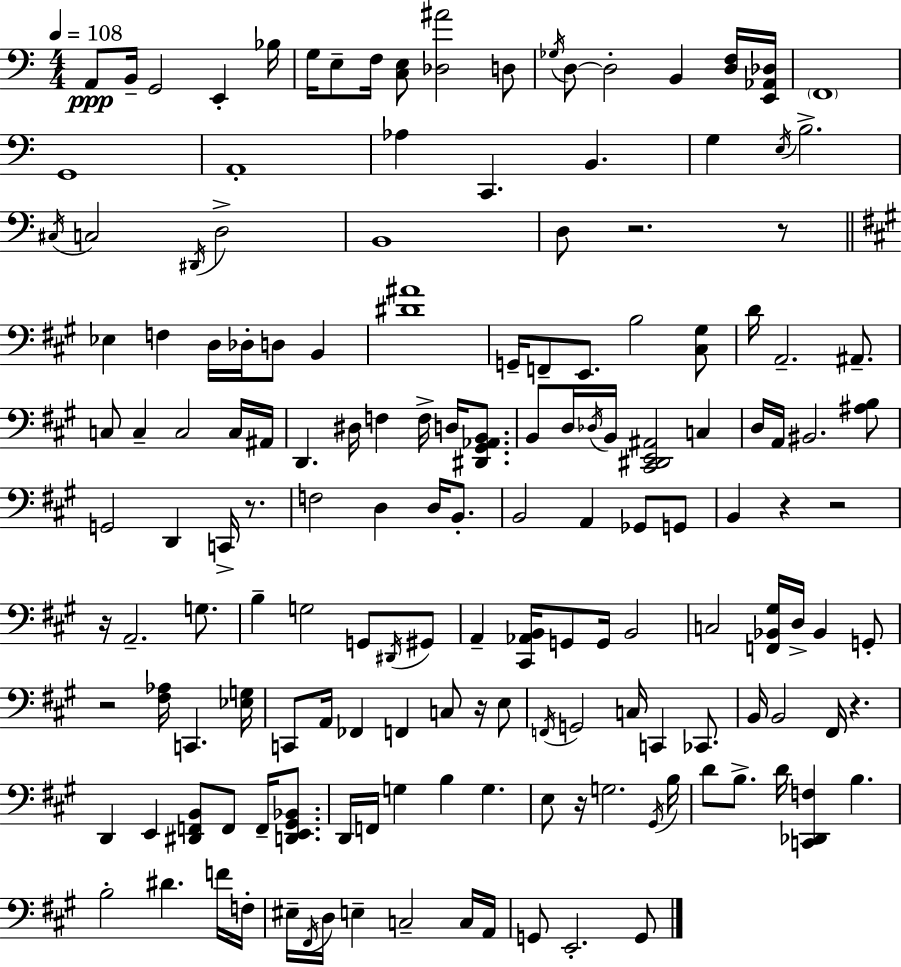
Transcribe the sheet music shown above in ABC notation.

X:1
T:
M:4/4
L:1/8
Q:1/4=108
K:C clef=bass
!ppp!A,, !tenuto!B,,/2 G,,4 .E,,2 _B,/2 | G,/2 !tenuto!E, F,/2 [C,E,] [_D,^A]4 =D, | {/_G,/2} D,- .D,4 B,,2 [D,F,]/2 [E,,_A,,_D,]/2 | F,,8 |
G,,8 | .A,,8 | _A,2 C,,3 B,,3 | G,2 {/E,/2} !accent!B,6 |
{/^C,/2} =C,4 {/^D,,/2} !accent!=D,4 | B,,8 | D, z6 z ||
K:A clef=bass
_E,2 =F,2 D,/2 ._D,/2 =D, B,,2 | [^D^A]8 | !tenuto!=G,,/2 !tenuto!=F,, E,,3/2 B,4 [C,^G,] | D/2 !tenuto!A,,6 !tenuto!^A,,3/2 |
=C, !tenuto!=C,2 =C,4 =C,/2 ^A,,/2 | D,,3 ^D,/2 =F,2 !accent!=F,/2 =D,/2 [^D,,G,,_A,,B,,]3/2 | B,, D,/2 {/_D,/2} B,,/2 [C,,^D,,E,,^A,,]4 =C,2 | D,/2 A,,/2 ^B,,6 [^A,=B,] |
=G,,4 D,,2 !accent!=C,,/2 z3/2 | =F,4 D,2 D,/2 .B,,3/2 | B,,4 A,,2 _G,, =G,, | B,,2 z2 z4 |
z/2 !tenuto!A,,6 =G,3/2 | !tenuto!B,2 =G,4 =G,, {/^D,,/2} ^G,, | !tenuto!A,,2 [C,,_A,,B,,]/2 =G,, =G,,/2 B,,4 | =C,4 [=F,,_B,,G,]/2 !accent!D,/2 _B,,2 .=G,, |
z4 [F,_A,]/2 =C,,3 [_E,=G,]/2 | =C,, A,,/2 _F,,2 =F,,2 =C, z/2 E, | {/=F,,/2} =G,,4 =C,/2 =C,,2 _C,,3/2 | B,,/2 B,,4 F,,/2 z3 |
D,,2 E,,2 [^D,,=F,,B,,] =F,, !tenuto!=F,,/2 [=D,,E,,G,,_B,,]3/2 | D,,/2 =F,,/2 =G,2 B,2 =G,3 | E, z/2 =G,6 {/^G,,/2} B,/2 | D !accent!B,3/2 D/2 [=C,,_D,,=F,]2 B,3 |
.B,4 ^D3 =F/2 .=F,/2 | !tenuto!^E,/2 {/F,,/2} D,/2 !tenuto!=E,2 !tenuto!=C,4 =C,/2 A,,/2 | =G,, .E,,6 =G,, |]